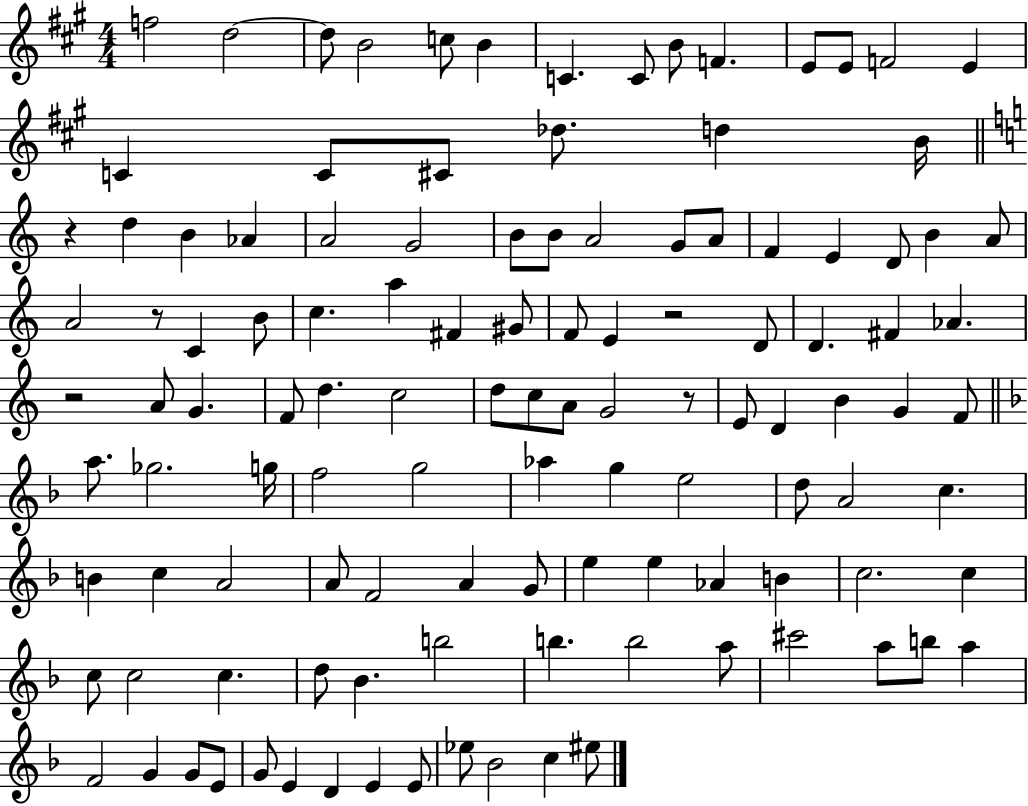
X:1
T:
M:4/4
L:1/8
K:A
=f4 d4- | d B4 =c B2 | =C3 =C B =F3 | E E =F4 E2 |
=C2 =C ^C _d3/2 =d2 B/2 ||
K:C
z2 d2 B2 _A2 | A4 G4 | B B A4 G A | F2 E2 D B2 A |
A4 z C2 B | c3 a2 ^F2 ^G | F E2 z4 D | D3 ^F2 _A3 |
z4 A G3 | F d3 c4 | d c A G4 z | E D2 B2 G2 F ||
K:F
a3/2 _g6 =g/2 | f4 g4 | _a2 g2 e4 | d A4 c3 |
=B2 c2 A4 | A F4 A2 G | e2 e2 _A2 =B2 | c6 c2 |
c c4 c3 | d B3 =b4 | =b3 =b4 a | ^c'4 a =b a2 |
F4 G2 G E | G E2 D2 E2 E | _e B4 c2 ^e |]